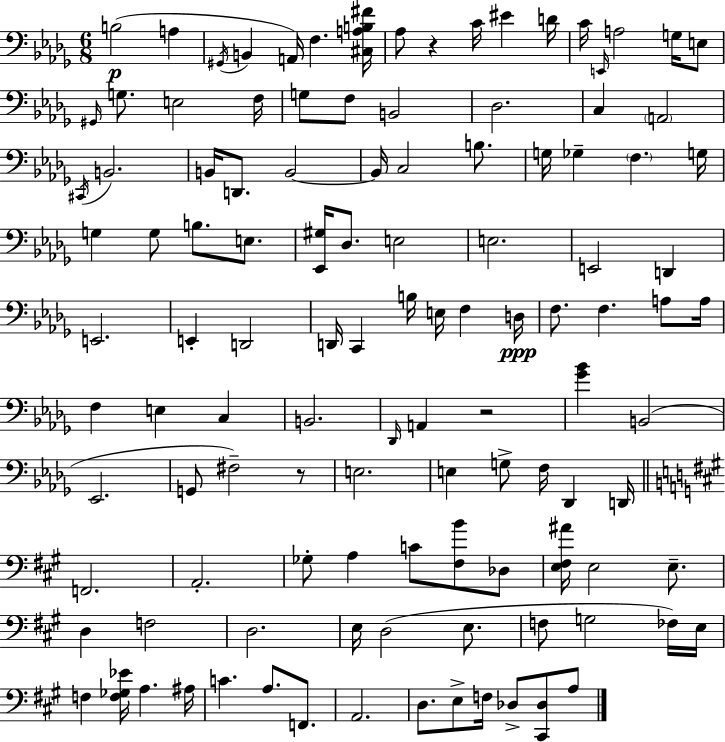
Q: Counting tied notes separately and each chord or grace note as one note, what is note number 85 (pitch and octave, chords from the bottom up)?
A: Db3